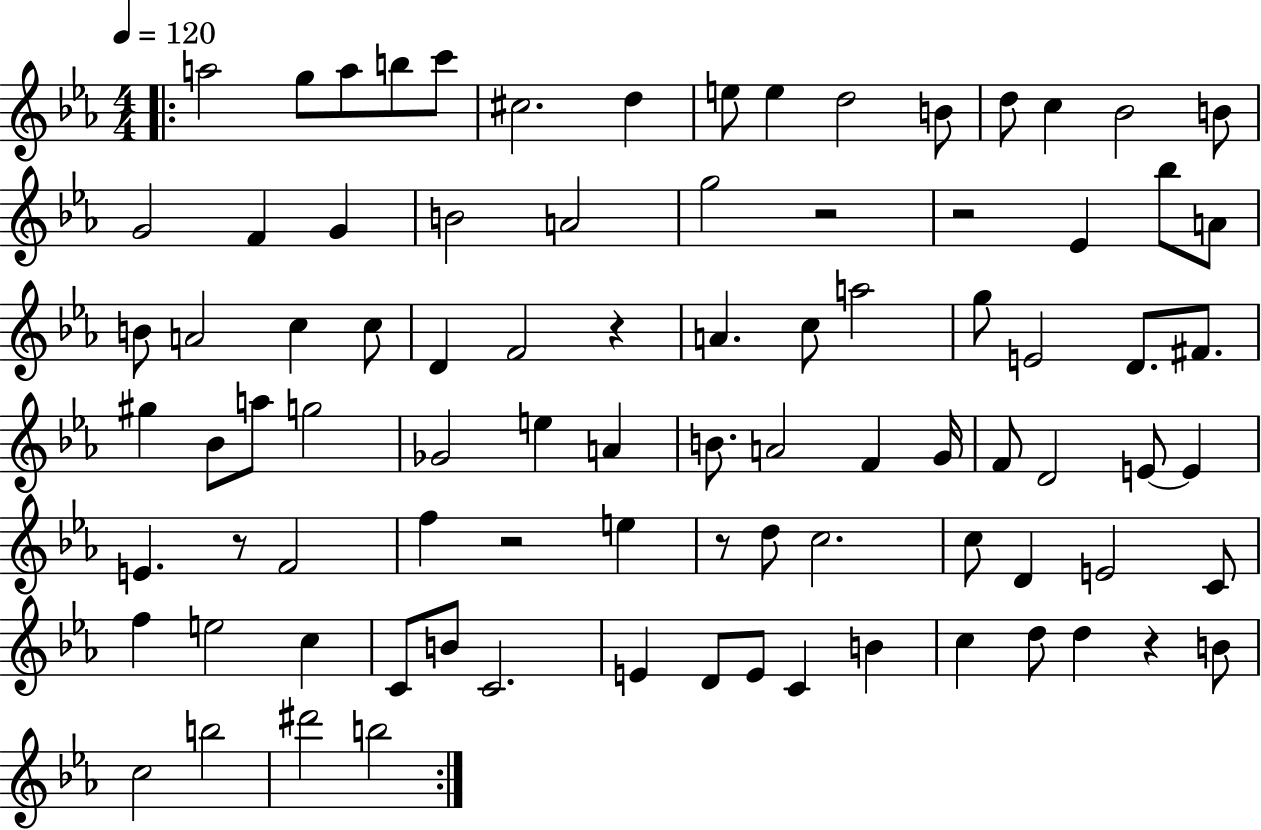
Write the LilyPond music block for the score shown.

{
  \clef treble
  \numericTimeSignature
  \time 4/4
  \key ees \major
  \tempo 4 = 120
  \repeat volta 2 { \bar ".|:" a''2 g''8 a''8 b''8 c'''8 | cis''2. d''4 | e''8 e''4 d''2 b'8 | d''8 c''4 bes'2 b'8 | \break g'2 f'4 g'4 | b'2 a'2 | g''2 r2 | r2 ees'4 bes''8 a'8 | \break b'8 a'2 c''4 c''8 | d'4 f'2 r4 | a'4. c''8 a''2 | g''8 e'2 d'8. fis'8. | \break gis''4 bes'8 a''8 g''2 | ges'2 e''4 a'4 | b'8. a'2 f'4 g'16 | f'8 d'2 e'8~ e'4 | \break e'4. r8 f'2 | f''4 r2 e''4 | r8 d''8 c''2. | c''8 d'4 e'2 c'8 | \break f''4 e''2 c''4 | c'8 b'8 c'2. | e'4 d'8 e'8 c'4 b'4 | c''4 d''8 d''4 r4 b'8 | \break c''2 b''2 | dis'''2 b''2 | }
}